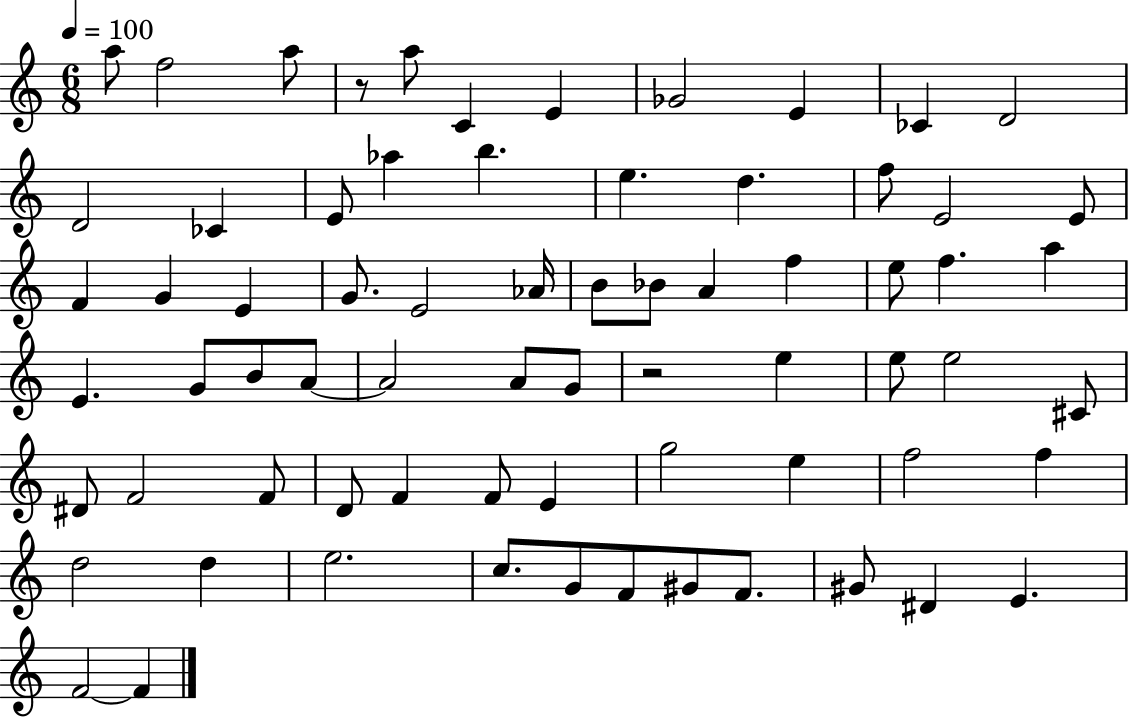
X:1
T:
M:6/8
L:1/8
Q:1/4=100
K:C
a f4 a | z a C2 E2 | _G4 E2 | _C2 D4 |
D4 _C2 | E _a2 b3 | e3 d3 | f E4 E |
F2 G2 E2 | G3/2 E4 _A/2 | B _B A2 f2 | e f3 a2 |
E3 G B A- | A4 A G | z4 e2 | e e4 ^C |
^D F4 F | D F2 F E2 | g4 e2 | f4 f2 |
d4 d2 | e6 | c3/2 G F ^G F3/2 | ^G ^D2 E3 |
F4- F2 |]